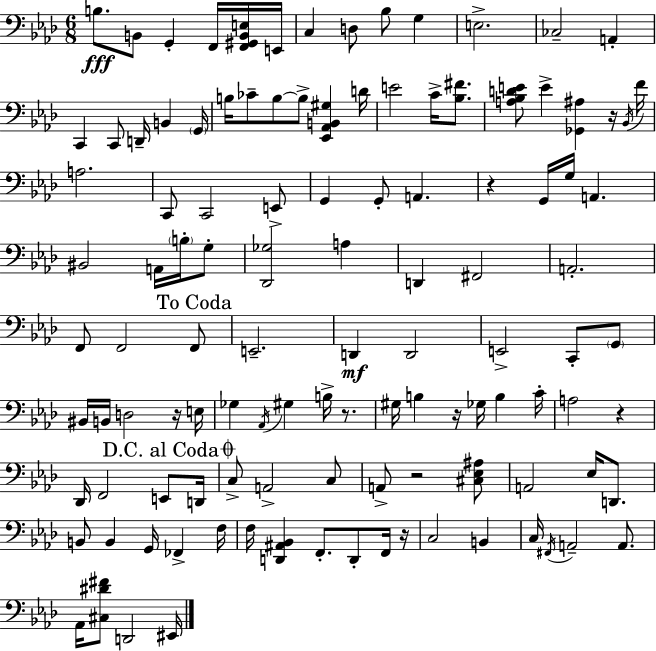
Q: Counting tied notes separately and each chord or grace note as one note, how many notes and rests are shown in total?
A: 114